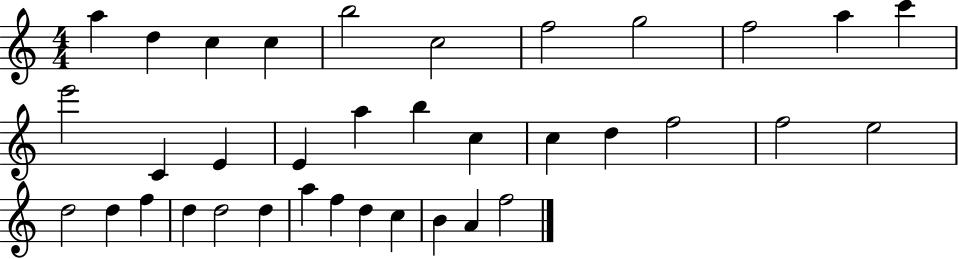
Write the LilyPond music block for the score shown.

{
  \clef treble
  \numericTimeSignature
  \time 4/4
  \key c \major
  a''4 d''4 c''4 c''4 | b''2 c''2 | f''2 g''2 | f''2 a''4 c'''4 | \break e'''2 c'4 e'4 | e'4 a''4 b''4 c''4 | c''4 d''4 f''2 | f''2 e''2 | \break d''2 d''4 f''4 | d''4 d''2 d''4 | a''4 f''4 d''4 c''4 | b'4 a'4 f''2 | \break \bar "|."
}